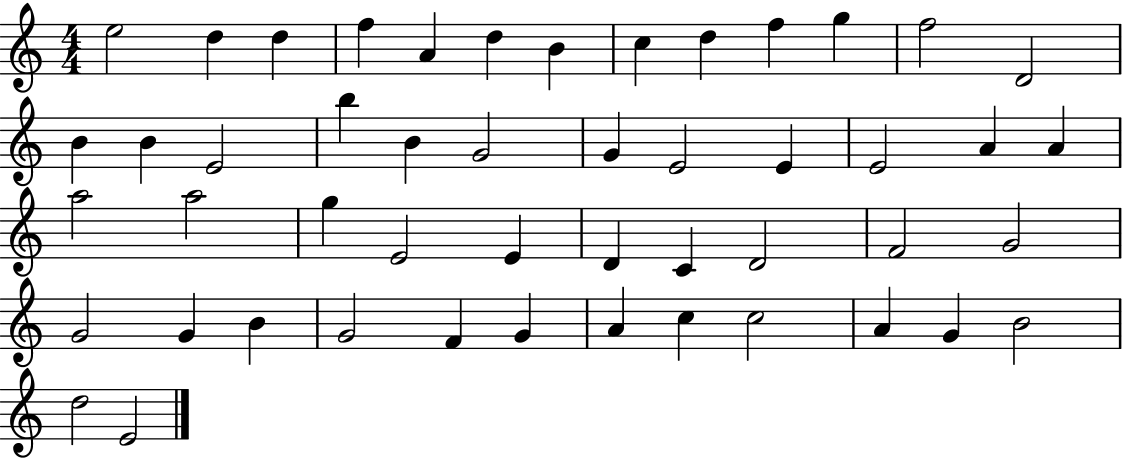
E5/h D5/q D5/q F5/q A4/q D5/q B4/q C5/q D5/q F5/q G5/q F5/h D4/h B4/q B4/q E4/h B5/q B4/q G4/h G4/q E4/h E4/q E4/h A4/q A4/q A5/h A5/h G5/q E4/h E4/q D4/q C4/q D4/h F4/h G4/h G4/h G4/q B4/q G4/h F4/q G4/q A4/q C5/q C5/h A4/q G4/q B4/h D5/h E4/h